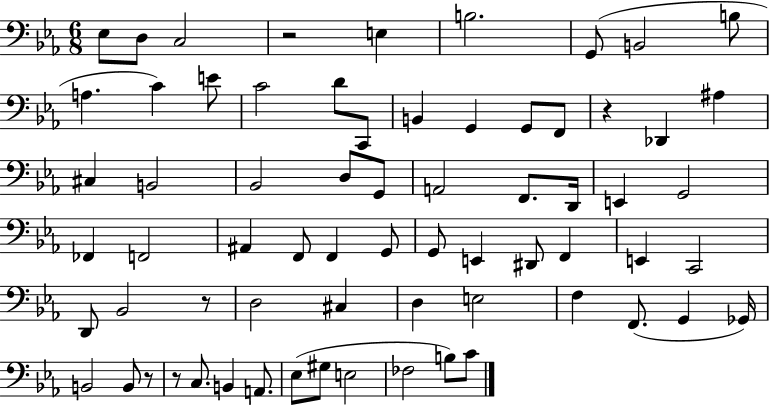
Eb3/e D3/e C3/h R/h E3/q B3/h. G2/e B2/h B3/e A3/q. C4/q E4/e C4/h D4/e C2/e B2/q G2/q G2/e F2/e R/q Db2/q A#3/q C#3/q B2/h Bb2/h D3/e G2/e A2/h F2/e. D2/s E2/q G2/h Fb2/q F2/h A#2/q F2/e F2/q G2/e G2/e E2/q D#2/e F2/q E2/q C2/h D2/e Bb2/h R/e D3/h C#3/q D3/q E3/h F3/q F2/e. G2/q Gb2/s B2/h B2/e R/e R/e C3/e. B2/q A2/e. Eb3/e G#3/e E3/h Fb3/h B3/e C4/e